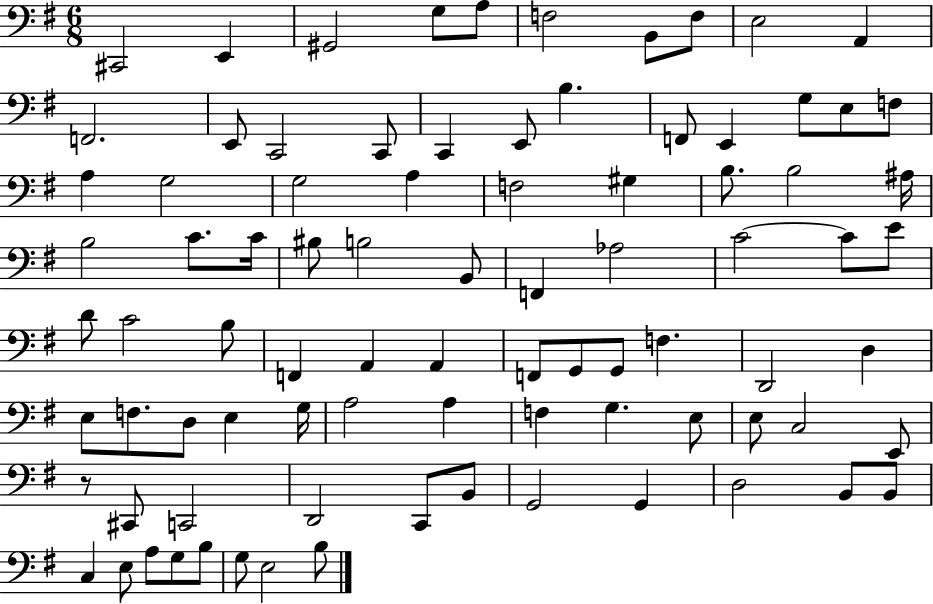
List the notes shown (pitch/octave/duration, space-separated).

C#2/h E2/q G#2/h G3/e A3/e F3/h B2/e F3/e E3/h A2/q F2/h. E2/e C2/h C2/e C2/q E2/e B3/q. F2/e E2/q G3/e E3/e F3/e A3/q G3/h G3/h A3/q F3/h G#3/q B3/e. B3/h A#3/s B3/h C4/e. C4/s B#3/e B3/h B2/e F2/q Ab3/h C4/h C4/e E4/e D4/e C4/h B3/e F2/q A2/q A2/q F2/e G2/e G2/e F3/q. D2/h D3/q E3/e F3/e. D3/e E3/q G3/s A3/h A3/q F3/q G3/q. E3/e E3/e C3/h E2/e R/e C#2/e C2/h D2/h C2/e B2/e G2/h G2/q D3/h B2/e B2/e C3/q E3/e A3/e G3/e B3/e G3/e E3/h B3/e